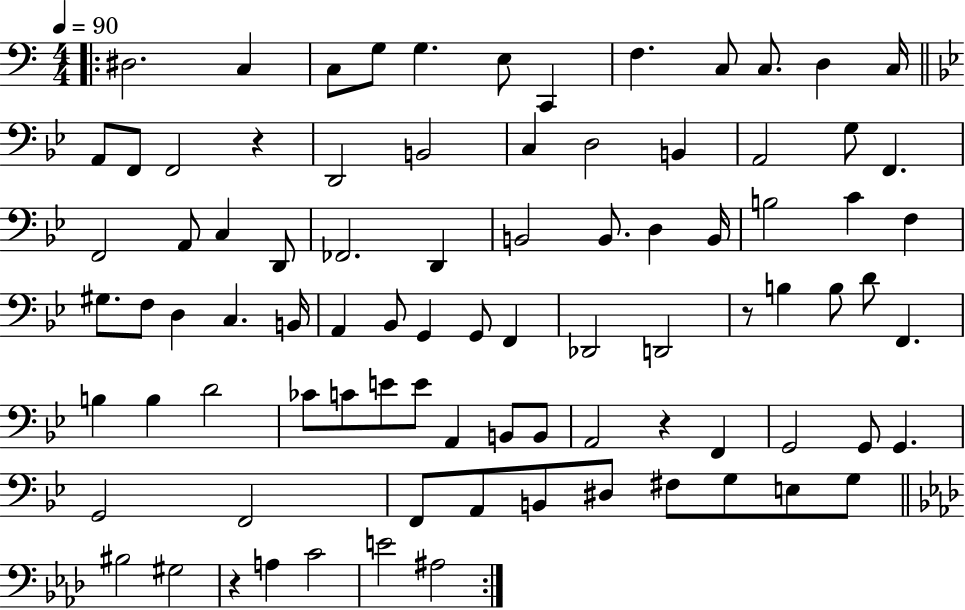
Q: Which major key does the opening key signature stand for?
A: C major